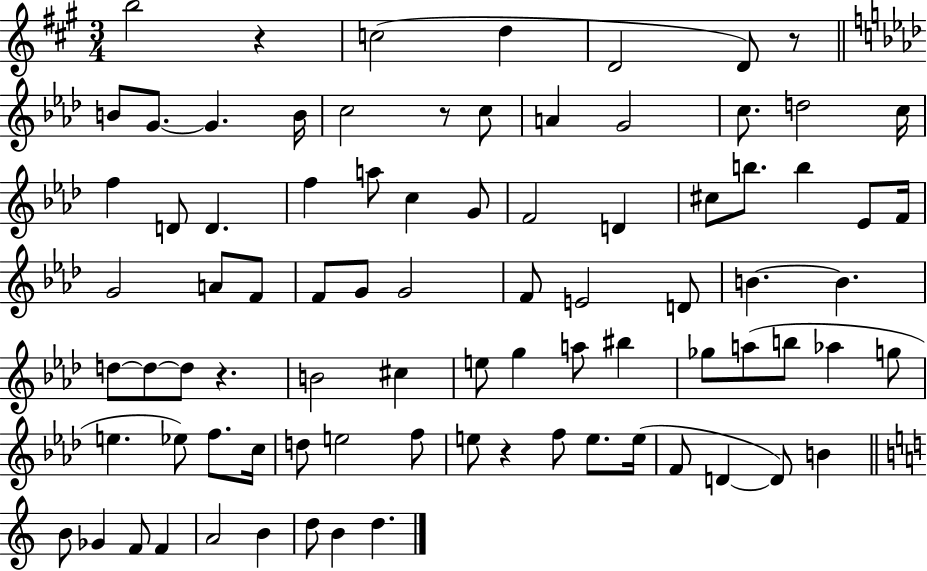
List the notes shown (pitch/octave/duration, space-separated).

B5/h R/q C5/h D5/q D4/h D4/e R/e B4/e G4/e. G4/q. B4/s C5/h R/e C5/e A4/q G4/h C5/e. D5/h C5/s F5/q D4/e D4/q. F5/q A5/e C5/q G4/e F4/h D4/q C#5/e B5/e. B5/q Eb4/e F4/s G4/h A4/e F4/e F4/e G4/e G4/h F4/e E4/h D4/e B4/q. B4/q. D5/e D5/e D5/e R/q. B4/h C#5/q E5/e G5/q A5/e B#5/q Gb5/e A5/e B5/e Ab5/q G5/e E5/q. Eb5/e F5/e. C5/s D5/e E5/h F5/e E5/e R/q F5/e E5/e. E5/s F4/e D4/q D4/e B4/q B4/e Gb4/q F4/e F4/q A4/h B4/q D5/e B4/q D5/q.